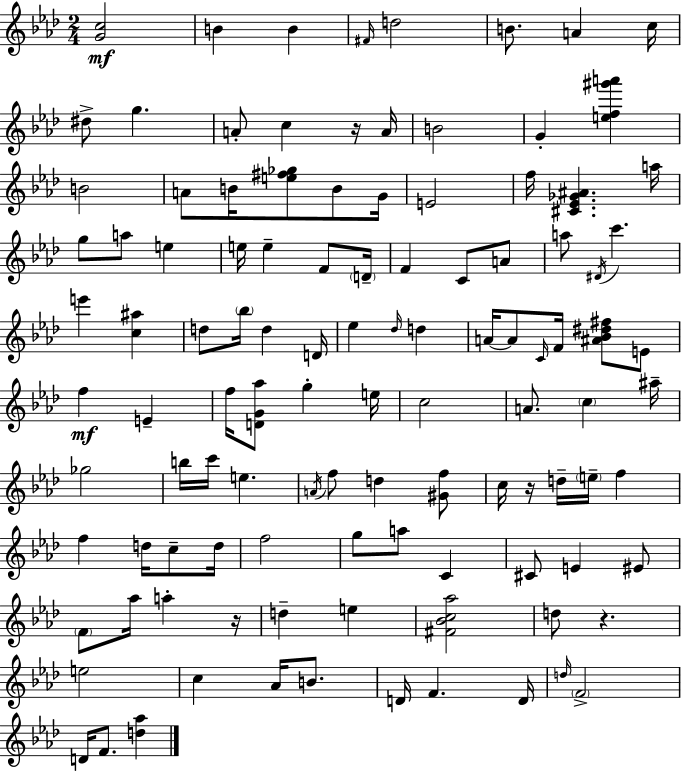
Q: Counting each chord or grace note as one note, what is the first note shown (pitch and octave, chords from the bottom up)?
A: [G4,C5]